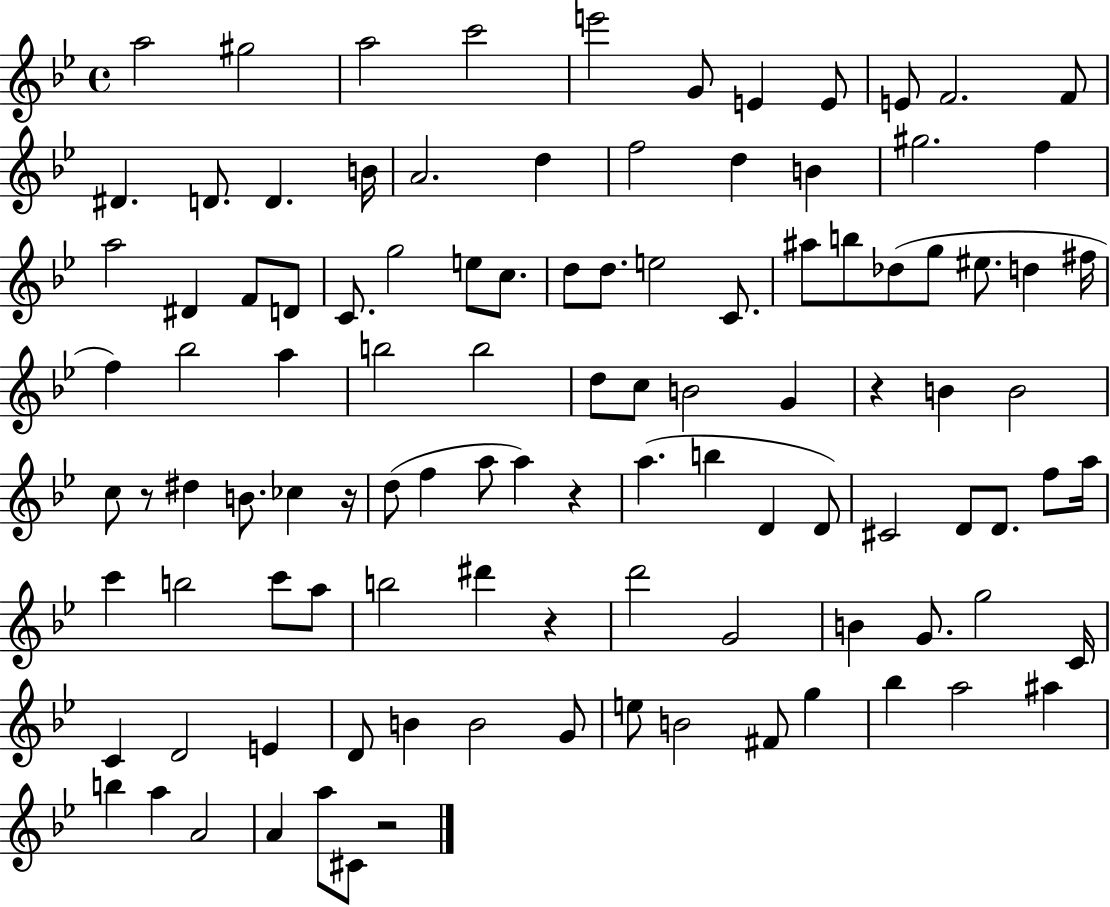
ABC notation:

X:1
T:
M:C
L:1/8
K:Bb
a4 ^g4 | a4 c'4 | =e'4 G =E2 =E | =E F6 F |
^D3 =D3/2 =D3 =B/2 | A6 d2 | f4 d2 =B2 | ^g6 f2 |
a4 ^D2 F =D | C3/2 g4 =e c3/2 | d d3/2 =e4 C3/2 | ^a =b (_d g ^e3/2 =d2 ^f/2 |
f2) b4 a2 | =b4 =b4 | d c =B4 G2 | z2 =B2 =B4 |
c z ^d2 =B3/2 _c2 z/2 | (d f2 a a2) z2 | (a3 =b2 D2 D) | ^C4 D D3/2 f a/2 |
c'2 =b4 c' a | =b4 ^d'2 z2 | d'4 G4 | =B2 G3/2 g4 C/2 |
C2 D4 =E2 | D =B2 =B4 G | =e =B4 ^F g2 | b2 a4 ^a2 |
=b2 a2 A4 | A2 a ^C z4 |]